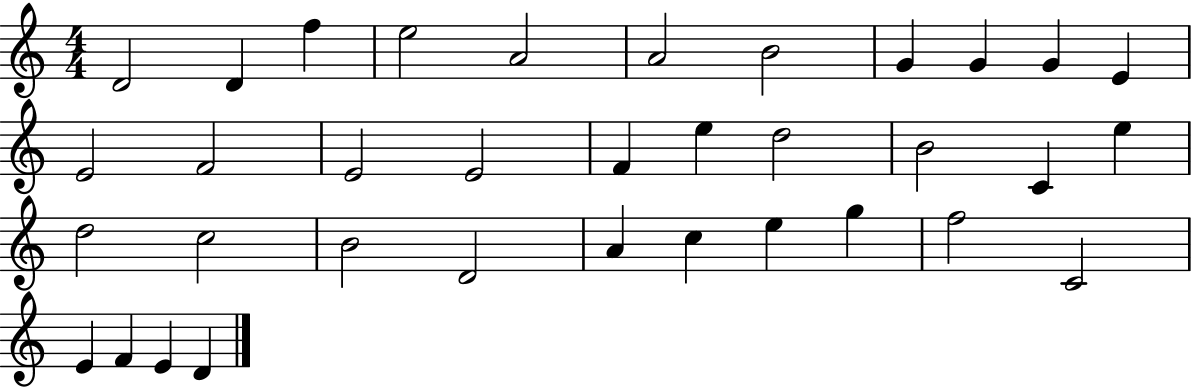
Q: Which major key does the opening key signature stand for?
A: C major